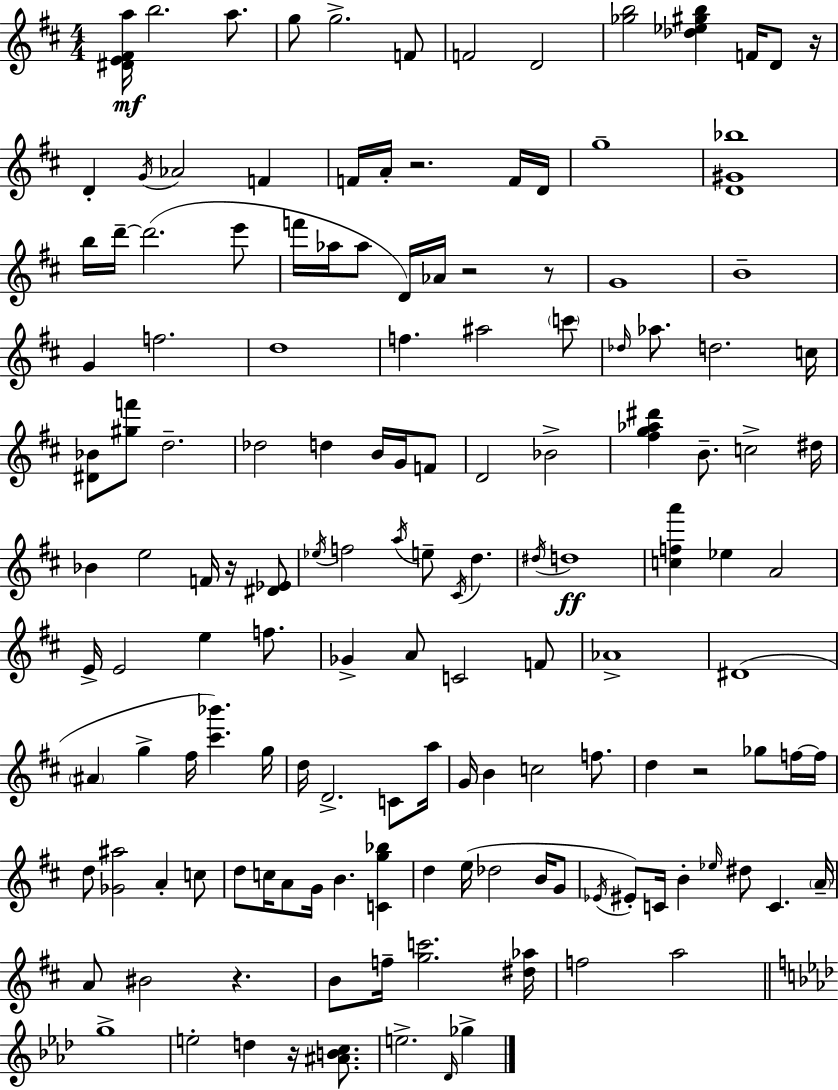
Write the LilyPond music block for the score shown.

{
  \clef treble
  \numericTimeSignature
  \time 4/4
  \key d \major
  <dis' e' fis' a''>16\mf b''2. a''8. | g''8 g''2.-> f'8 | f'2 d'2 | <ges'' b''>2 <des'' ees'' gis'' b''>4 f'16 d'8 r16 | \break d'4-. \acciaccatura { g'16 } aes'2 f'4 | f'16 a'16-. r2. f'16 d'16 | g''1-- | <d' gis' bes''>1 | \break b''16 d'''16--~ d'''2.( e'''8 | f'''16 aes''16 aes''8 d'16) aes'16 r2 r8 | g'1 | b'1-- | \break g'4 f''2. | d''1 | f''4. ais''2 \parenthesize c'''8 | \grace { des''16 } aes''8. d''2. c''16 | \break <dis' bes'>8 <gis'' f'''>8 d''2.-- | des''2 d''4 b'16 g'16 f'8 | d'2 bes'2-> | <fis'' g'' aes'' dis'''>4 b'8.-- c''2-> dis''16 | \break bes'4 e''2 f'16 r16 <dis' ees'>8 | \acciaccatura { ees''16 } f''2 \acciaccatura { a''16 } e''8-- \acciaccatura { cis'16 } d''4. | \acciaccatura { dis''16 }\ff d''1 | <c'' f'' a'''>4 ees''4 a'2 | \break e'16-> e'2 e''4 f''8. | ges'4-> a'8 c'2 f'8 | aes'1-> | dis'1( | \break \parenthesize ais'4 g''4-> fis''16 <cis''' bes'''>4.) g''16 | d''16 d'2.-> c'8 a''16 | g'16 b'4 c''2 f''8. | d''4 r2 ges''8 f''16~ f''16 | \break d''8 <ges' ais''>2 a'4-. c''8 | d''8 c''16 a'8 g'16 b'4. <c' g'' bes''>4 | d''4 e''16( des''2 b'16 g'8 | \acciaccatura { ees'16 }) eis'8-. c'16 b'4-. \grace { ees''16 } dis''8 c'4. \parenthesize a'16-- | \break a'8 bis'2 r4. | b'8 f''16-- <g'' c'''>2. <dis'' aes''>16 | f''2 a''2 | \bar "||" \break \key aes \major g''1-> | e''2-. d''4 r16 <ais' b' c''>8. | e''2.-> \grace { des'16 } ges''4-> | \bar "|."
}